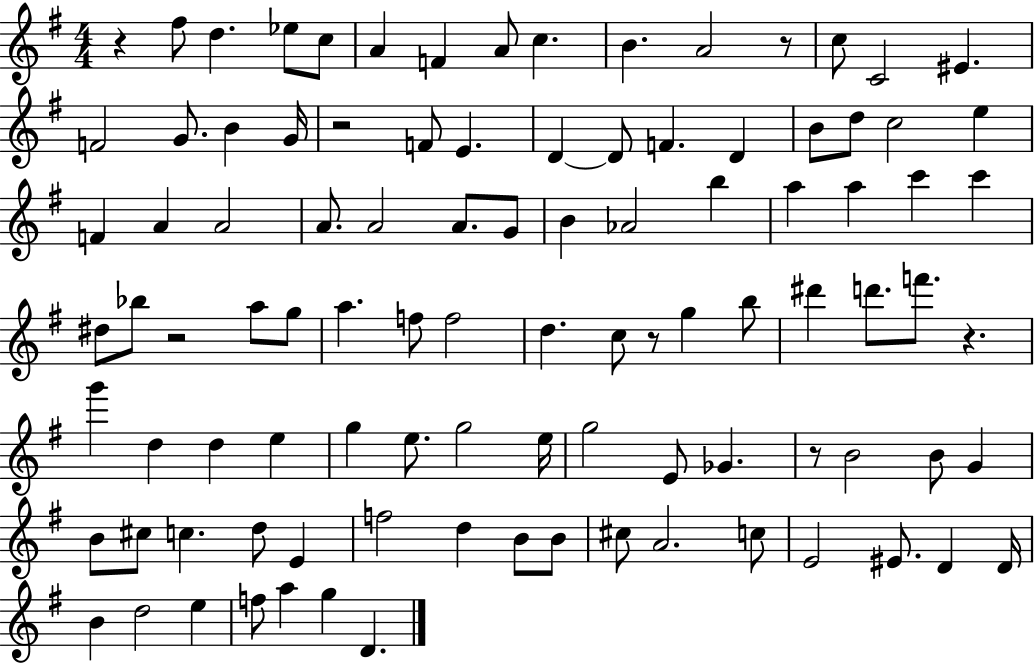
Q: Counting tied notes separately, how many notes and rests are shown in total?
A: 99